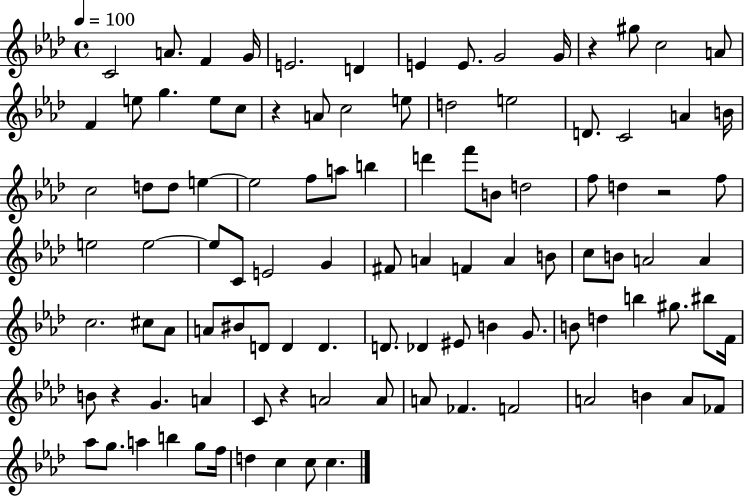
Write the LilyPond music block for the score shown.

{
  \clef treble
  \time 4/4
  \defaultTimeSignature
  \key aes \major
  \tempo 4 = 100
  c'2 a'8. f'4 g'16 | e'2. d'4 | e'4 e'8. g'2 g'16 | r4 gis''8 c''2 a'8 | \break f'4 e''8 g''4. e''8 c''8 | r4 a'8 c''2 e''8 | d''2 e''2 | d'8. c'2 a'4 b'16 | \break c''2 d''8 d''8 e''4~ | e''2 f''8 a''8 b''4 | d'''4 f'''8 b'8 d''2 | f''8 d''4 r2 f''8 | \break e''2 e''2~ | e''8 c'8 e'2 g'4 | fis'8 a'4 f'4 a'4 b'8 | c''8 b'8 a'2 a'4 | \break c''2. cis''8 aes'8 | a'8 bis'8 d'8 d'4 d'4. | d'8. des'4 eis'8 b'4 g'8. | b'8 d''4 b''4 gis''8. bis''8 f'16 | \break b'8 r4 g'4. a'4 | c'8 r4 a'2 a'8 | a'8 fes'4. f'2 | a'2 b'4 a'8 fes'8 | \break aes''8 g''8. a''4 b''4 g''8 f''16 | d''4 c''4 c''8 c''4. | \bar "|."
}